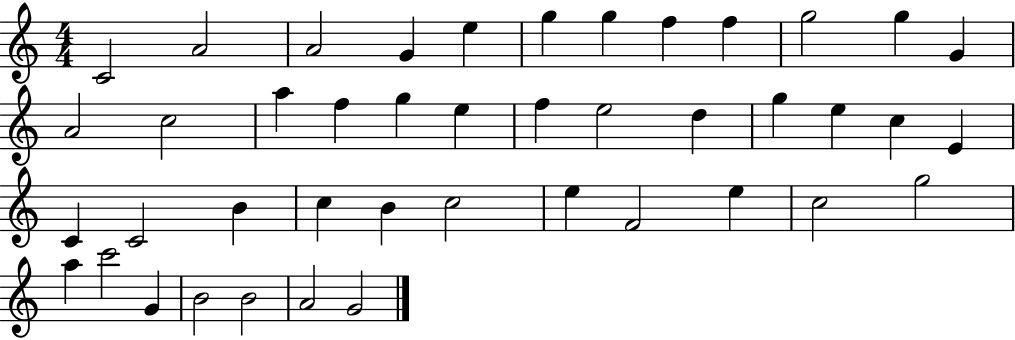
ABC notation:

X:1
T:
M:4/4
L:1/8
K:C
C4 A4 | A4 G2 e2 | g2 g2 f2 f2 | g4 g2 G2 |
A4 c4 | a2 f2 g2 e2 | f2 e4 d2 | g2 e2 c2 E2 |
C2 C4 B2 | c2 B2 c4 | e2 F4 e2 | c4 g4 |
a2 c'4 G2 | B4 B4 | A4 G4 |]